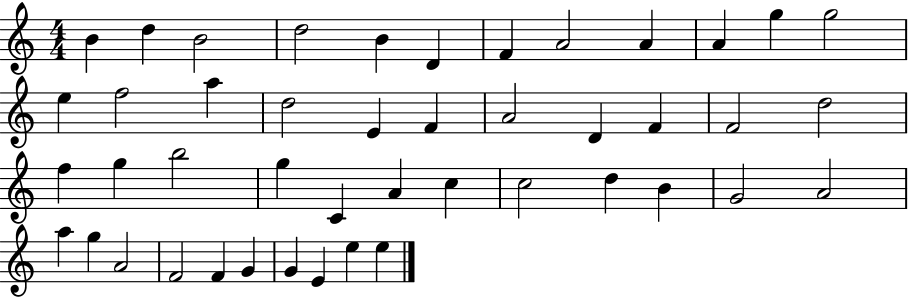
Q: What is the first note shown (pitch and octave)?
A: B4